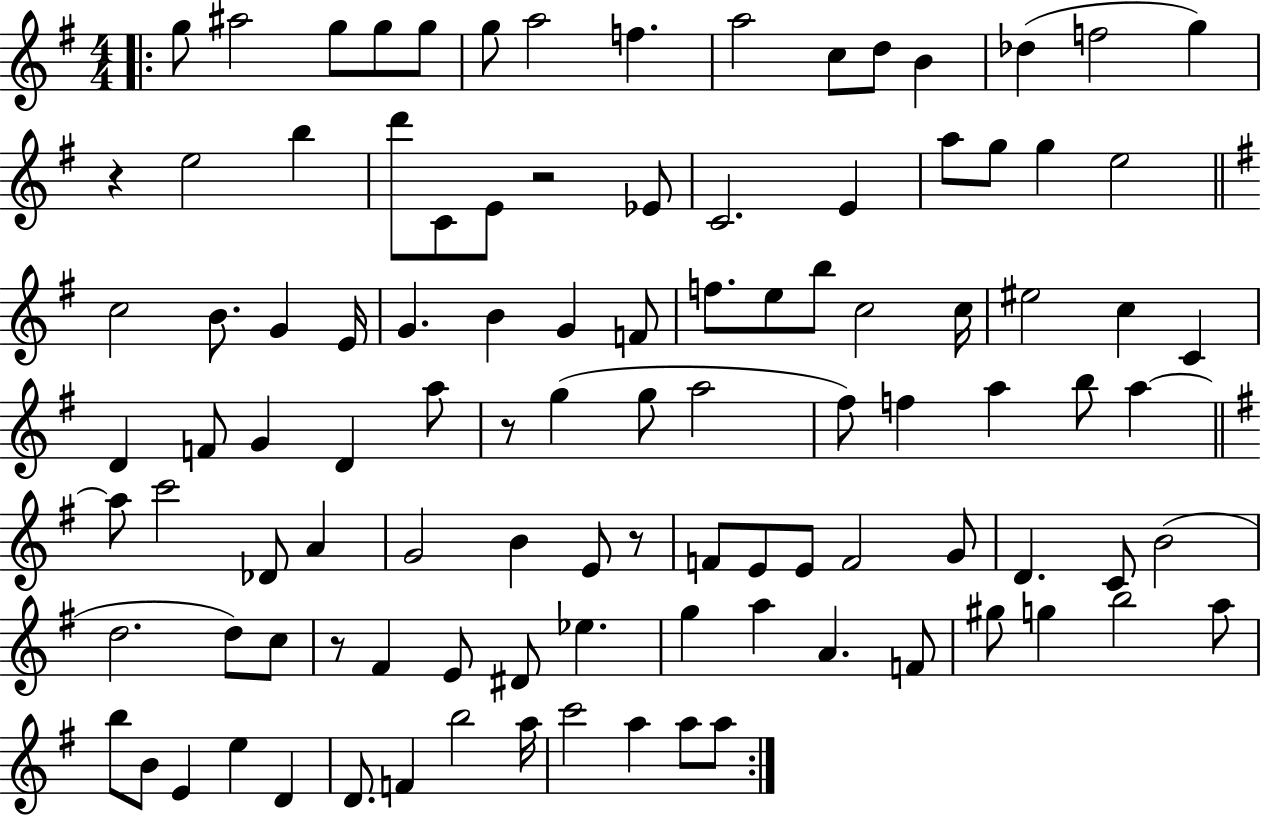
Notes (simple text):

G5/e A#5/h G5/e G5/e G5/e G5/e A5/h F5/q. A5/h C5/e D5/e B4/q Db5/q F5/h G5/q R/q E5/h B5/q D6/e C4/e E4/e R/h Eb4/e C4/h. E4/q A5/e G5/e G5/q E5/h C5/h B4/e. G4/q E4/s G4/q. B4/q G4/q F4/e F5/e. E5/e B5/e C5/h C5/s E#5/h C5/q C4/q D4/q F4/e G4/q D4/q A5/e R/e G5/q G5/e A5/h F#5/e F5/q A5/q B5/e A5/q A5/e C6/h Db4/e A4/q G4/h B4/q E4/e R/e F4/e E4/e E4/e F4/h G4/e D4/q. C4/e B4/h D5/h. D5/e C5/e R/e F#4/q E4/e D#4/e Eb5/q. G5/q A5/q A4/q. F4/e G#5/e G5/q B5/h A5/e B5/e B4/e E4/q E5/q D4/q D4/e. F4/q B5/h A5/s C6/h A5/q A5/e A5/e